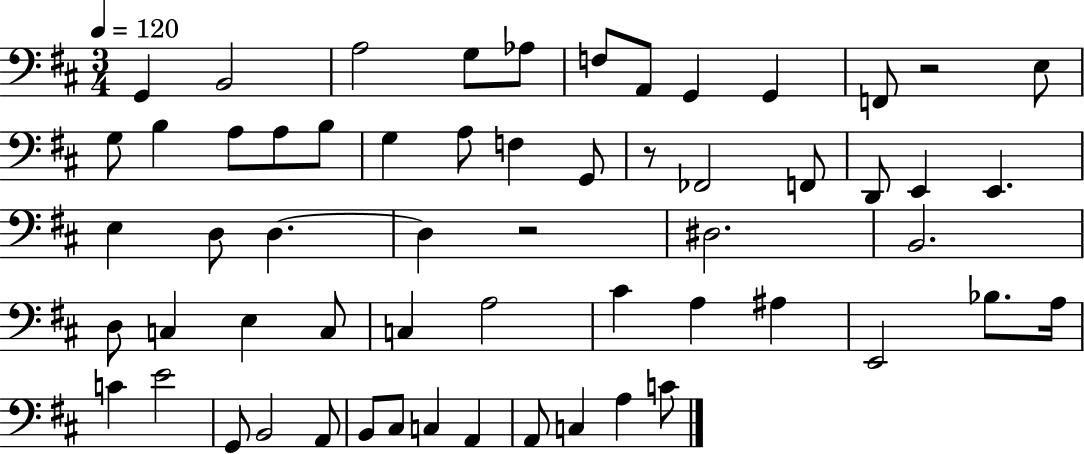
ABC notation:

X:1
T:
M:3/4
L:1/8
Q:1/4=120
K:D clef=bass
G,,2 B,,4 | A,4 G, _A, | =F, A,, G,,2 G,,2 | =F,, z4 E, |
G, B,2 A, A, B, | G,2 A, =F,2 G,, | z _F,,4 =F,, | D,, E,,2 E,,3 |
E,2 D, D,3- | D,2 z4 | ^D,6 | B,,6 |
D, =C,2 E,2 =C, | =C,2 A,4 | C2 A,2 ^A,2 | E,,4 _B,3/2 A,/2 |
=C2 E4 | G,, B,,4 A,, | B,, C, =C,2 A,,2 | A,, =C,2 A,2 =C |]